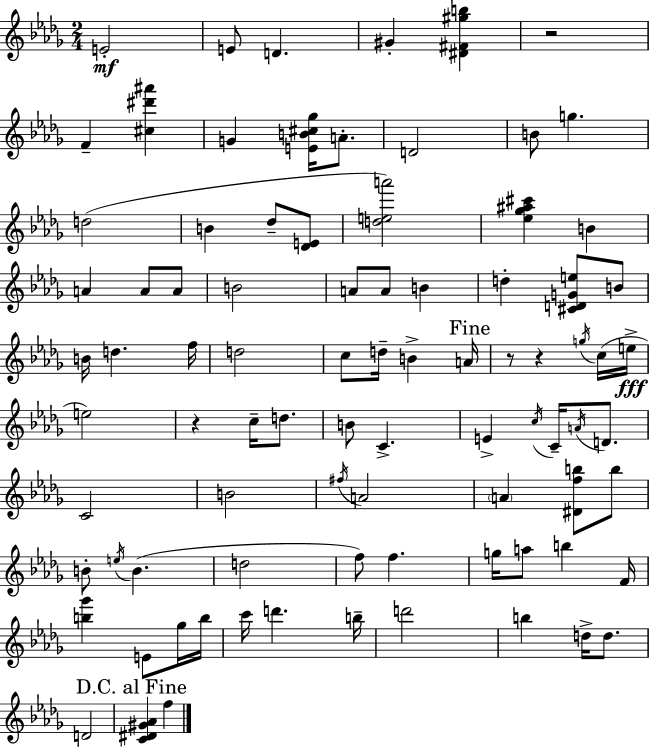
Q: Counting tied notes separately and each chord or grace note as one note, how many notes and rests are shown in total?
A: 86